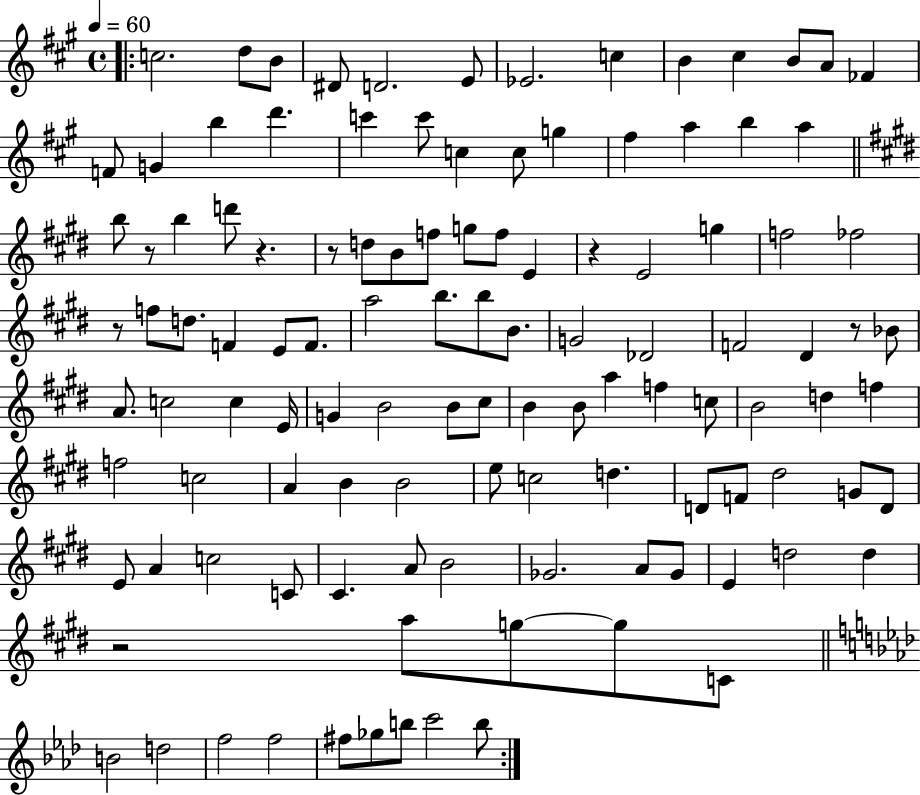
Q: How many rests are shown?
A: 7